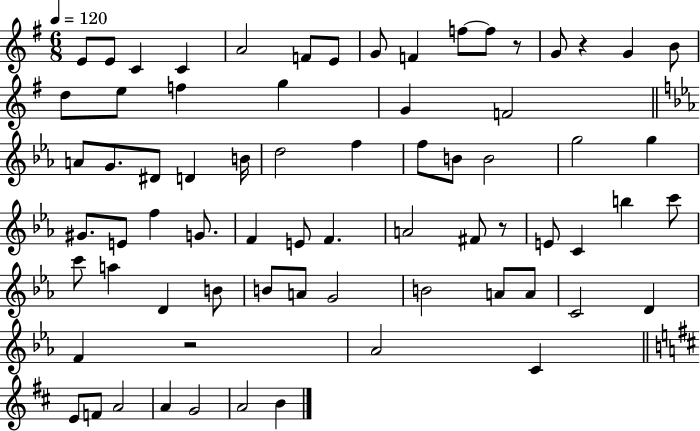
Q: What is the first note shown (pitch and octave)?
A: E4